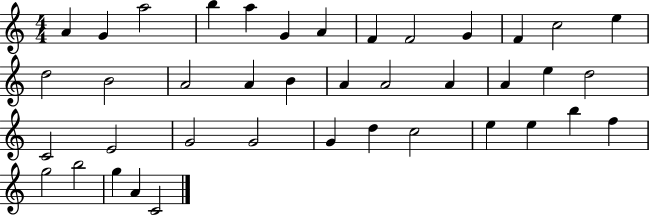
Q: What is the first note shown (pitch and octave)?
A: A4